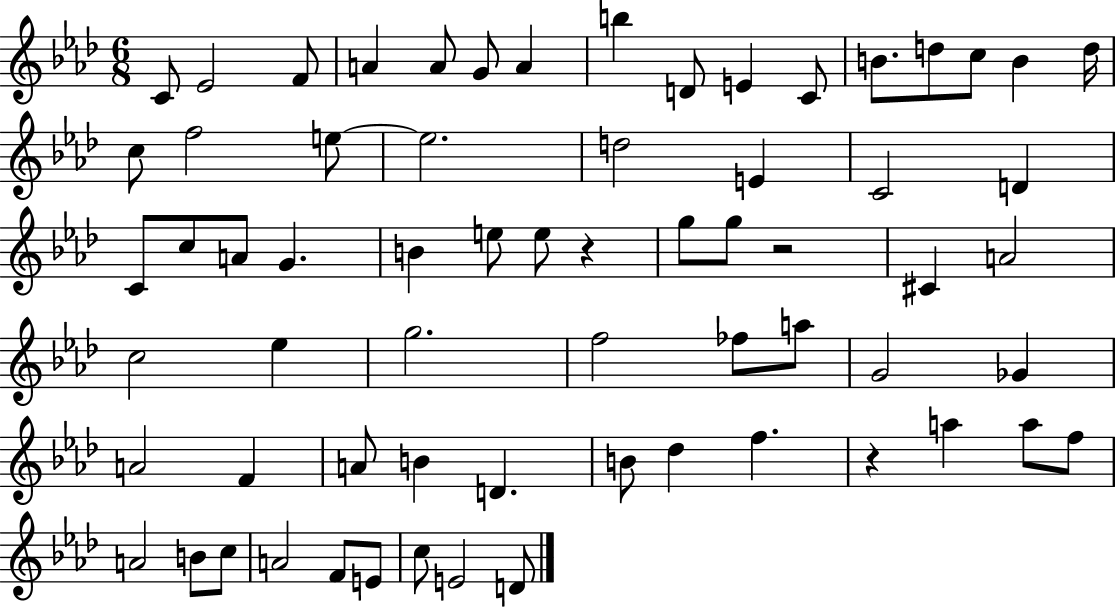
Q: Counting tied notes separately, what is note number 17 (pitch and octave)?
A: C5